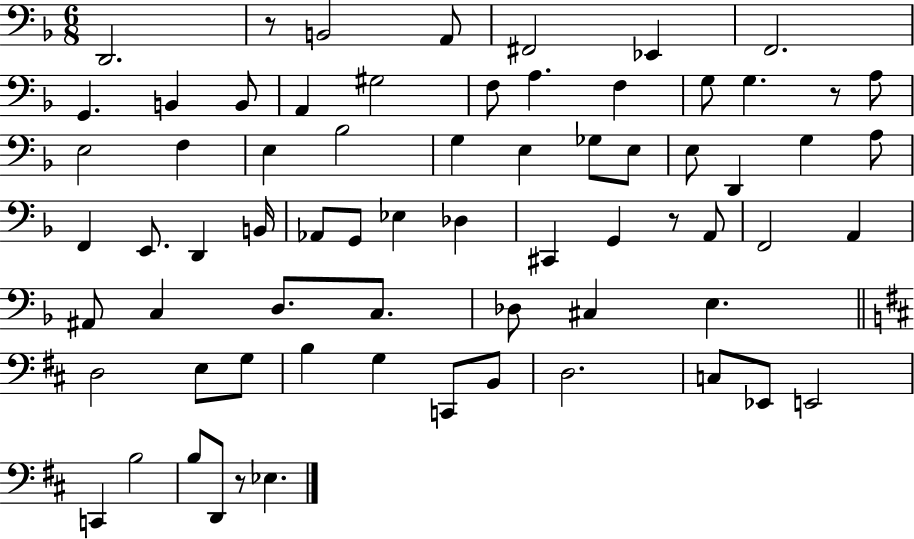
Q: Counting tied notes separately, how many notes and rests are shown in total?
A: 69